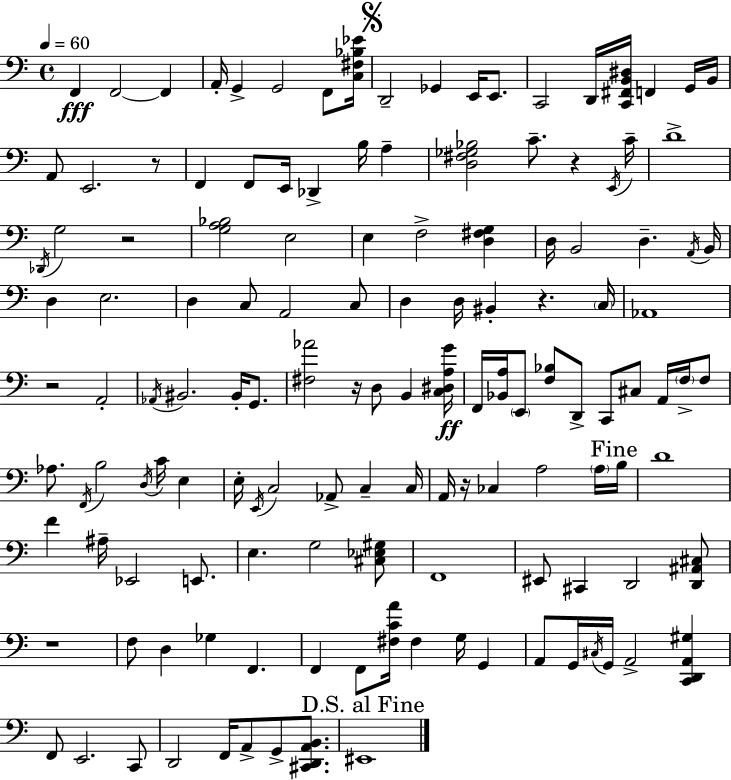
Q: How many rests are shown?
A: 8